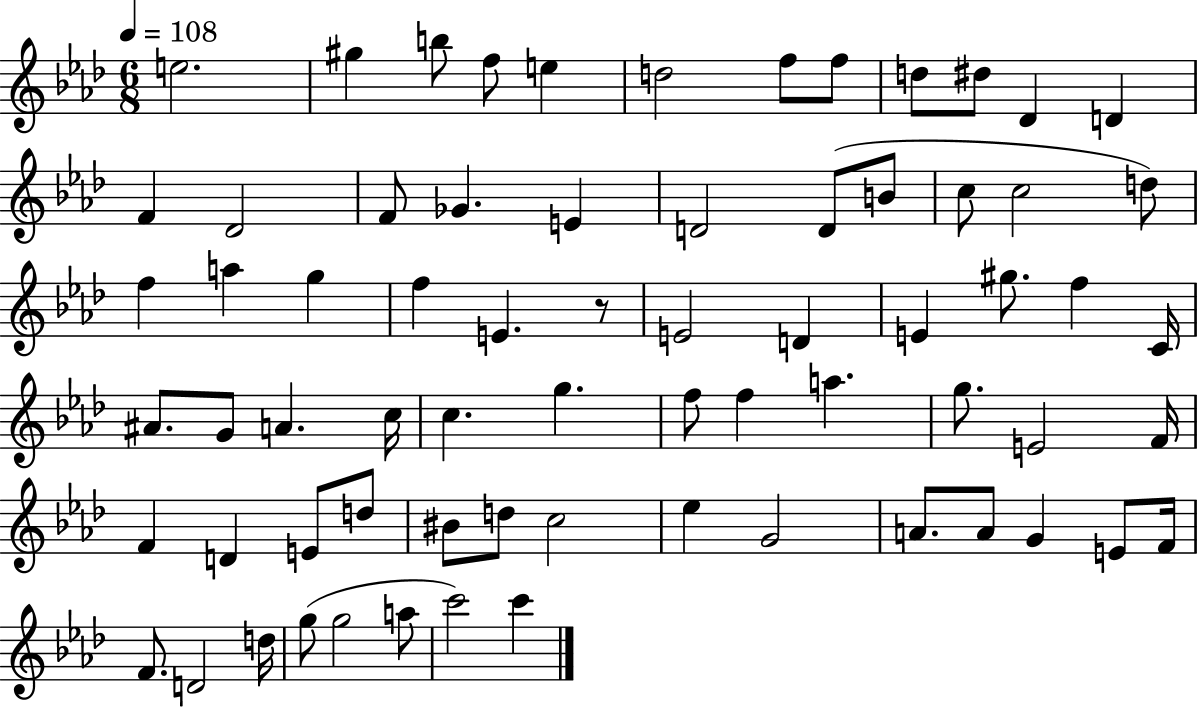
X:1
T:
M:6/8
L:1/8
Q:1/4=108
K:Ab
=e6 | ^g2 =b f =e2 | =d4 f f | =d ^d _D2 =D2 |
F2 D4 | F _G3 =E2 | =D4 (=D =B | c c4 =d) |
f2 =a2 g2 | f2 =E3 z | =E4 =D2 | =E2 ^g3/2 f2 C/2 |
^A3/2 G =A3 c/2 | c3 g3 | f f2 =a3 | g3/2 =E4 F/2 |
F2 =D2 =E =d | ^B =d c4 | e2 G4 | =A3/2 =A G2 =E F/2 |
F3/2 =D4 =d/2 | (g g4 =a | c'4) c'2 |]